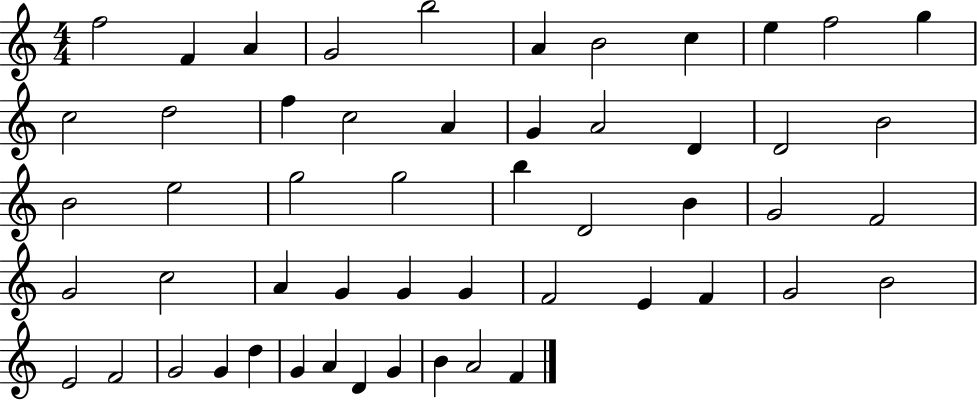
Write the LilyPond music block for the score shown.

{
  \clef treble
  \numericTimeSignature
  \time 4/4
  \key c \major
  f''2 f'4 a'4 | g'2 b''2 | a'4 b'2 c''4 | e''4 f''2 g''4 | \break c''2 d''2 | f''4 c''2 a'4 | g'4 a'2 d'4 | d'2 b'2 | \break b'2 e''2 | g''2 g''2 | b''4 d'2 b'4 | g'2 f'2 | \break g'2 c''2 | a'4 g'4 g'4 g'4 | f'2 e'4 f'4 | g'2 b'2 | \break e'2 f'2 | g'2 g'4 d''4 | g'4 a'4 d'4 g'4 | b'4 a'2 f'4 | \break \bar "|."
}